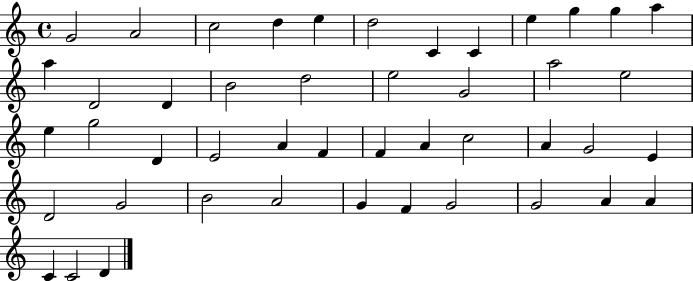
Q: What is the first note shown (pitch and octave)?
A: G4